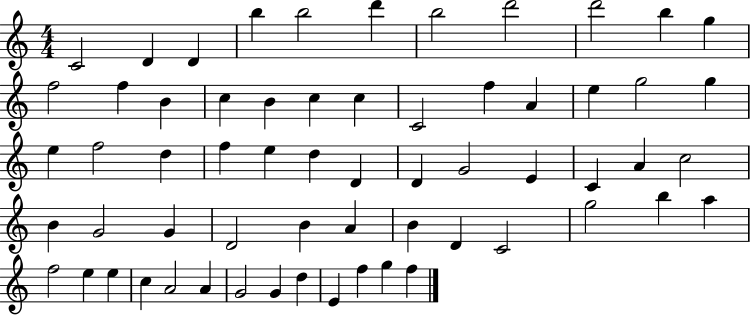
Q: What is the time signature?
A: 4/4